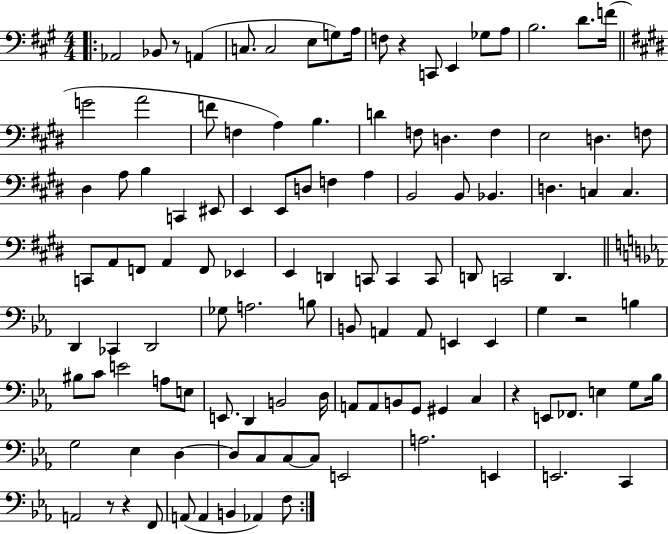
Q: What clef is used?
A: bass